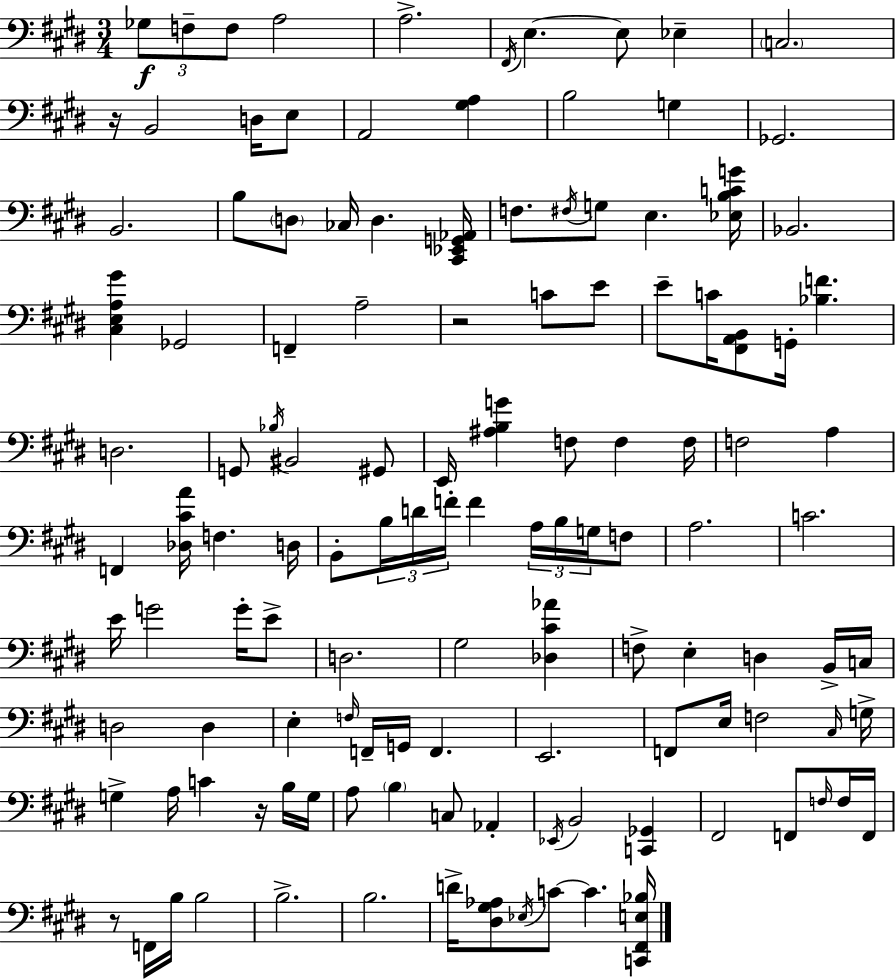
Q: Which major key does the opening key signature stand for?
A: E major